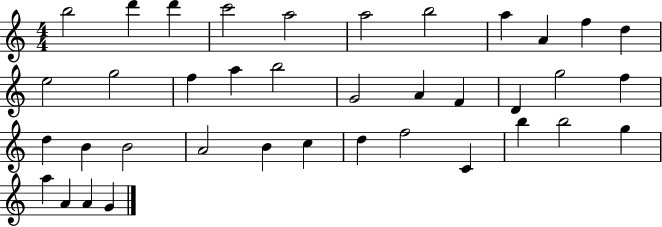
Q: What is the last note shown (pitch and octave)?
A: G4